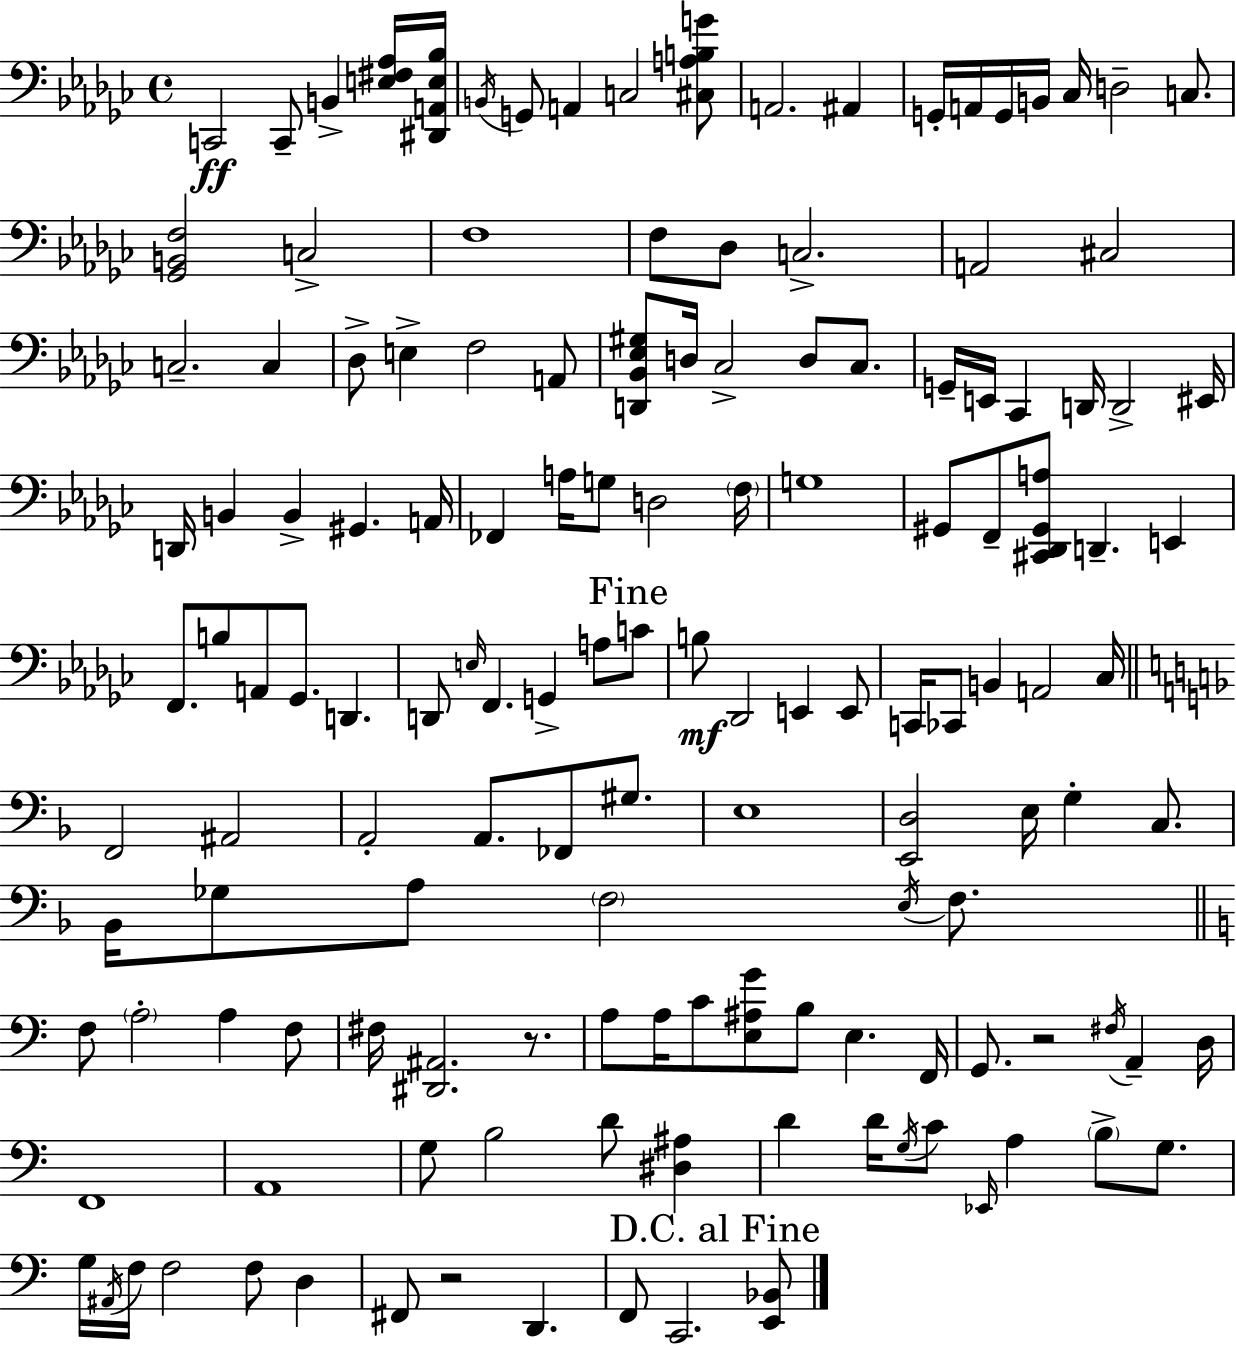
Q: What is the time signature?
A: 4/4